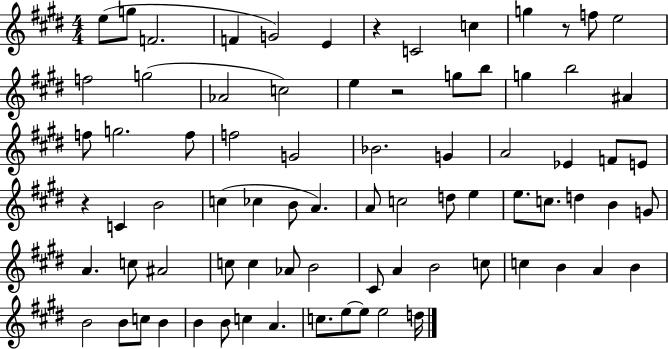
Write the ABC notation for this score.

X:1
T:
M:4/4
L:1/8
K:E
(e =g =F6 | =F2 =G4) E2 | z2 =C4 =c2 | =g2 z =f e4 |
=f4 (=g4 | _A4 =c4) | e2 z4 =g b | =g2 b4 ^A2 |
=f =g6 =f | =f4 =G4 | _B6 =G2 | A4 _E2 =F =E |
z2 =C2 B4 | (=c2 _c2 B A3) | A =c4 =d e2 | e3/2 =c3/2 =d2 B2 =G |
A3 =c ^A4 | =c =c2 _A B4 | C A2 B4 =c | =c2 B2 A2 B2 |
B4 B =c B2 | B2 B =c2 A3 | =c3/2 e- e e4 =d/2 |]